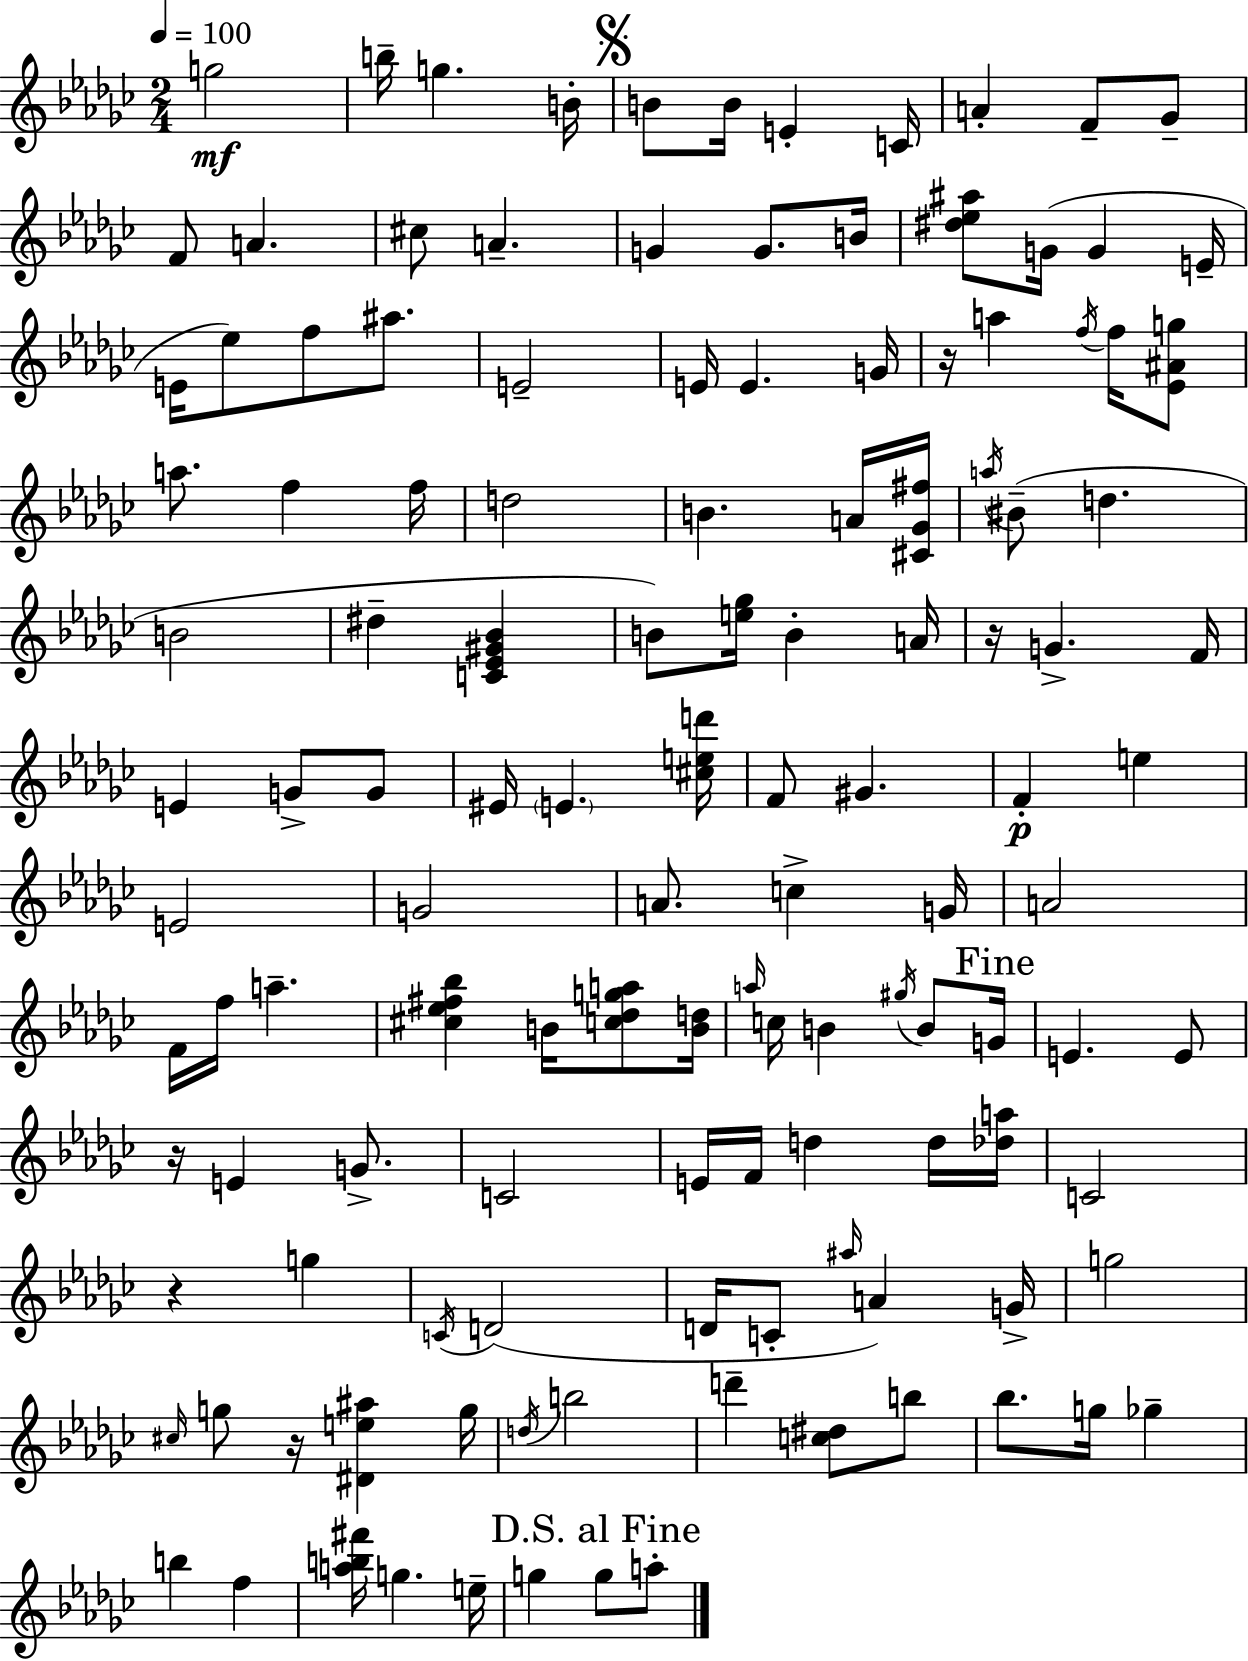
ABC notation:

X:1
T:
M:2/4
L:1/8
Q:1/4=100
K:Ebm
!mf!=g4 | !tenuto!=b/2 =g3 .=B/2 !segno!| =B =B/2 .=E2 =C/2 | .=A2 !tenuto!F !tenuto!G |
F =A3 | ^c !tenuto!=A3 | =G2 =G3/2 =B/2 | [^de^a] (=G/2 =G2 !tenuto!=E/2 |
=E/2 _e) f ^a3/2 | !tenuto!=E4 | =E/2 =E3 =G/2 | z/2 =a2 {/f/2} f/2 [E^A=g] |
=a3/2 f2 f/2 | =d4 | =B3 =A/2 [^CG^f]/2 | {/=a/2} (!tenuto!^B =d3 |
=B4 | !tenuto!^d2 [=CE^GB]2 | =B) [=eg]/2 .=B2 =A/2 | z/2 !accent!=G3 F/2 |
=E2 !accent!=G =G | ^E/2 =E3 [^c=e=d']/2 | F ^G3 | !p!.F2 =e2 |
=E4 | =G4 | =A3/2 !accent!=c2 =G/2 | =A4 |
F/2 f/2 !tenuto!=a3 | [^ce^fb]2 =B/2 [=cd=g=a] [=B=d]/2 | {=a/2} =c/2 =B2 {/^g/2} =B =G/2 "^Fine"| =E3 =E |
z/2 =E2 !accent!=G3/2 | =C4 | =E/2 F/2 =d2 =d/2 [_d=a]/2 | =C4 |
z2 =g2 | {/=C/2} (=D4 | =D/2 .=C {^a/2} =A2) !accent!=G/2 | =g4 |
{^c/2} =g z/2 [^D=e^a]2 =g/2 | {/=d/2} =b4 | !tenuto!=d'2 [=c^d] =b | b3/2 =g/2 !tenuto!_g2 |
=b2 f2 | [=a=b^f']/2 =g3 !tenuto!=e/2 | =g2 =g .=a "^D.S. al Fine"|]